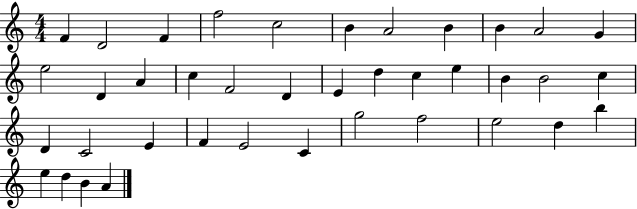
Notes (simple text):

F4/q D4/h F4/q F5/h C5/h B4/q A4/h B4/q B4/q A4/h G4/q E5/h D4/q A4/q C5/q F4/h D4/q E4/q D5/q C5/q E5/q B4/q B4/h C5/q D4/q C4/h E4/q F4/q E4/h C4/q G5/h F5/h E5/h D5/q B5/q E5/q D5/q B4/q A4/q